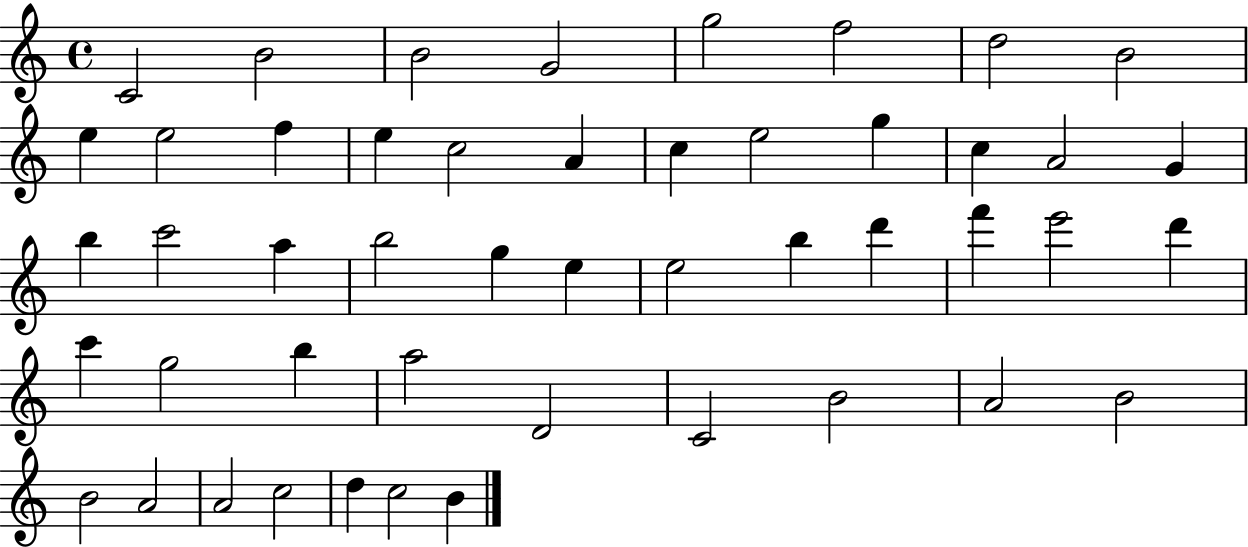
{
  \clef treble
  \time 4/4
  \defaultTimeSignature
  \key c \major
  c'2 b'2 | b'2 g'2 | g''2 f''2 | d''2 b'2 | \break e''4 e''2 f''4 | e''4 c''2 a'4 | c''4 e''2 g''4 | c''4 a'2 g'4 | \break b''4 c'''2 a''4 | b''2 g''4 e''4 | e''2 b''4 d'''4 | f'''4 e'''2 d'''4 | \break c'''4 g''2 b''4 | a''2 d'2 | c'2 b'2 | a'2 b'2 | \break b'2 a'2 | a'2 c''2 | d''4 c''2 b'4 | \bar "|."
}